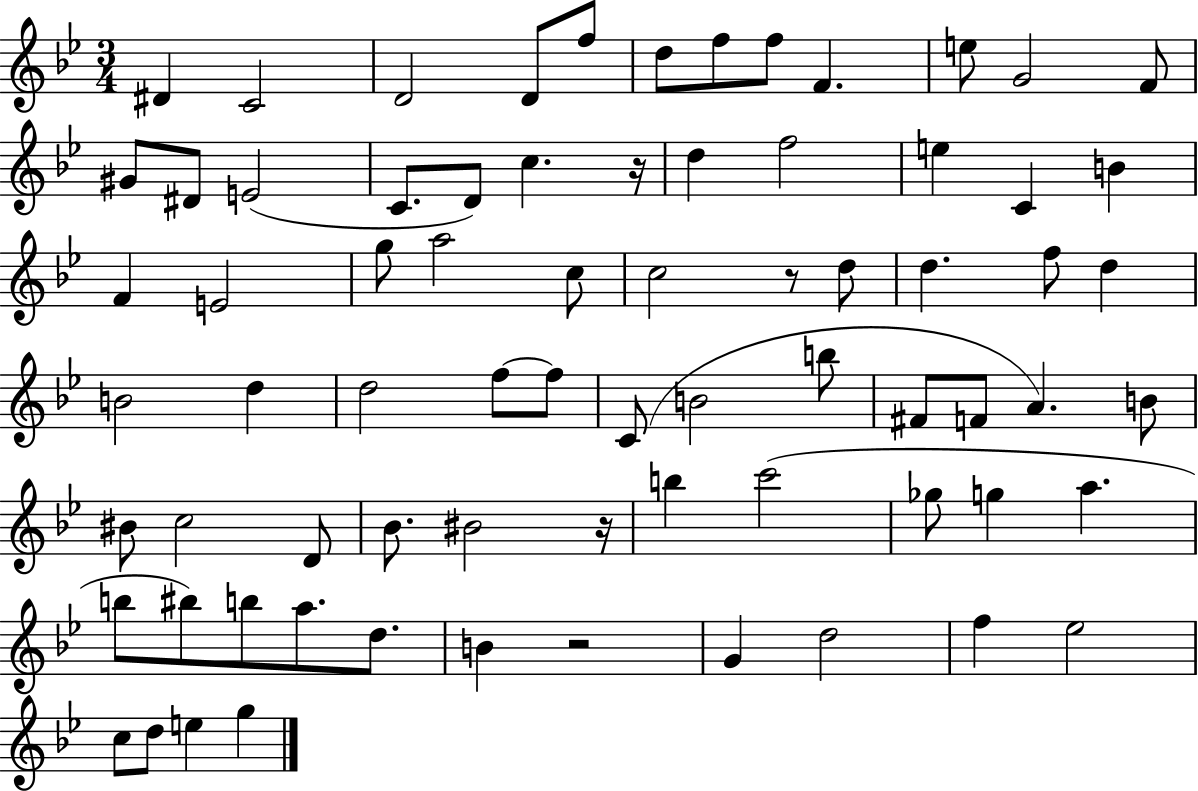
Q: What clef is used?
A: treble